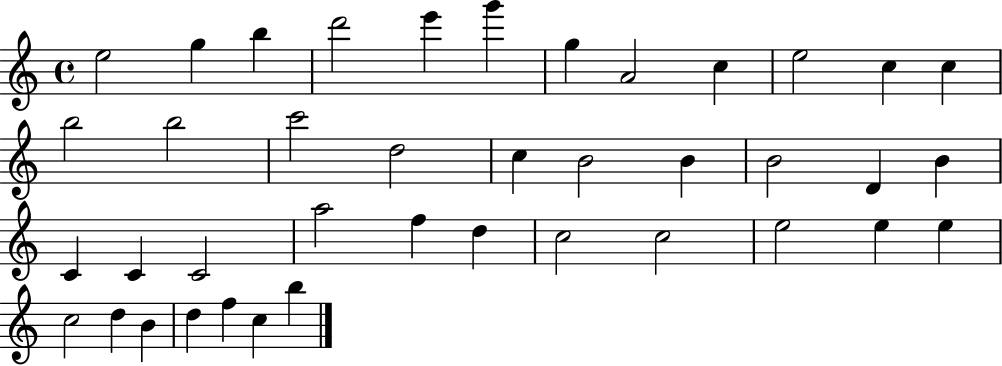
X:1
T:
M:C
L:1/8
K:C
e4 g2 b2 | d'4 e'2 g'2 | g2 A4 c2 | e4 c2 c2 |
b4 b4 | c'4 d4 | c2 B4 B2 | B4 D2 B2 |
C2 C2 C4 | a4 f2 d2 | c4 c4 | e4 e2 e2 |
c4 d2 B2 | d2 f2 c2 b2 |]